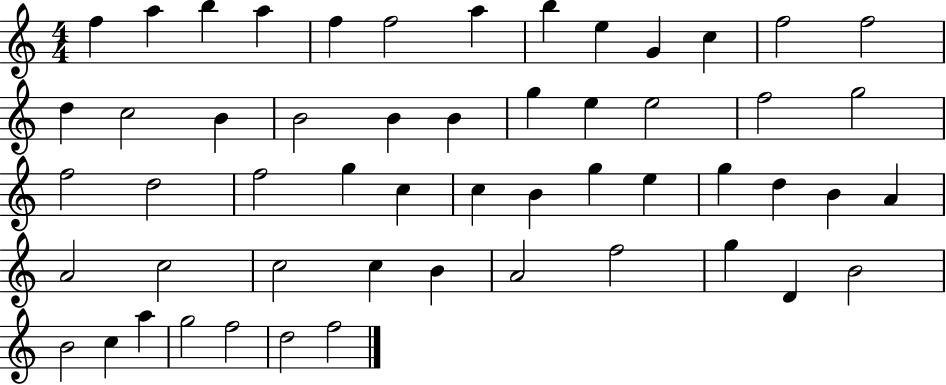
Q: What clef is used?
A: treble